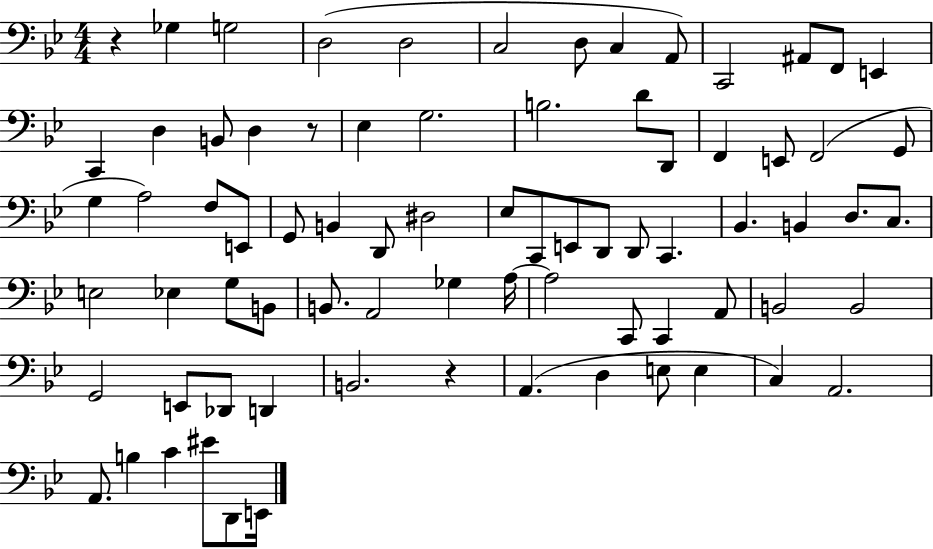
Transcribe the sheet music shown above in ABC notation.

X:1
T:
M:4/4
L:1/8
K:Bb clef=bass
z2 _G,2 =G,4 | (D,4 D,4 | C,4 D, C,2 A,,) | C,,4 ^A,, F,, =E,,2 |
C,,2 D,2 =B,, D,2 z | E,2 G,6 | =B,6 D D,, | F,,2 =E,, (F,,4 G,, |
G,2 A,4) F, =E,, | G,, =B,,2 D,, ^D,4 | E, C,, =E,, D,, D,, C,,3 | B,,3 =B,,2 D,3/2 C,3/2 |
=E,4 _E,2 G, =B,, | =B,,3/2 A,,4 _G,2 A,/2- | A,4 C,, C,,2 A,, | =B,,4 =B,,4 |
G,,4 =E,, _D,, =D,,2 | =B,,6 z2 | (A,,3 D,2 =E, =E,2 | C,2) A,,6 |
A,,3/2 =B,2 C2 ^E D,, =E,,/2 |]